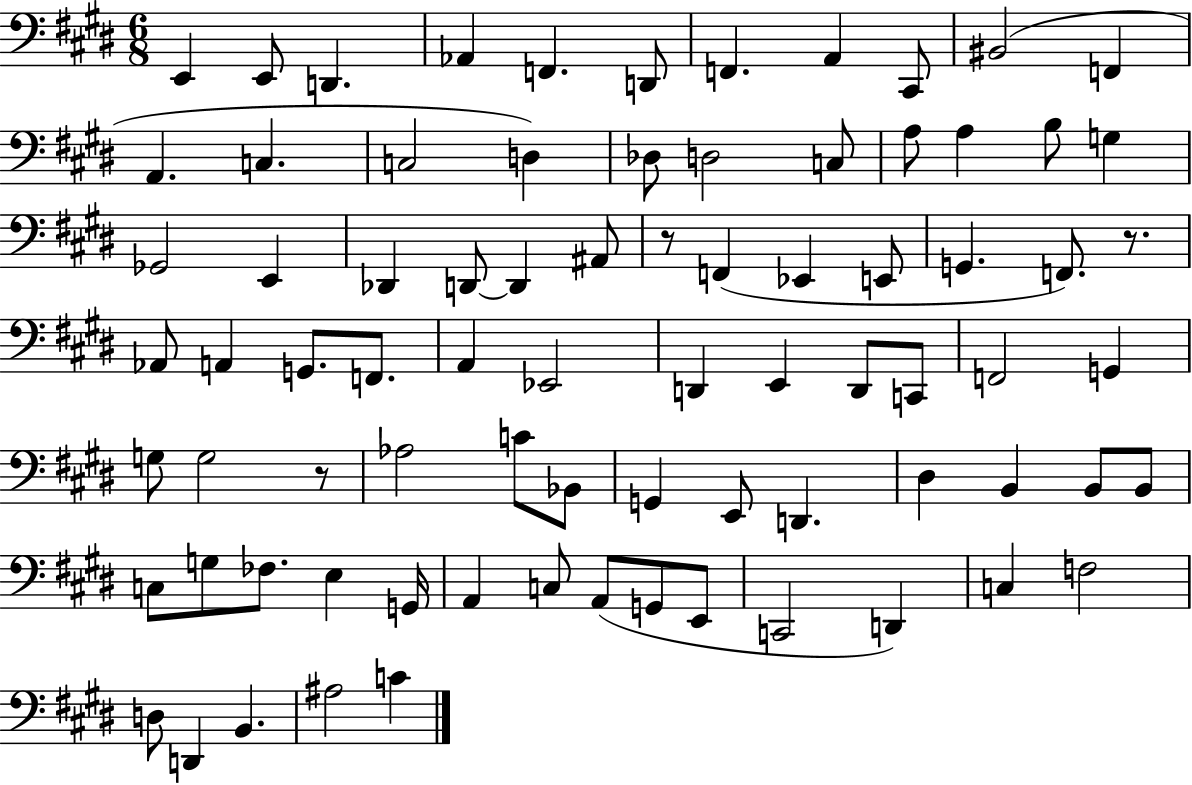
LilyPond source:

{
  \clef bass
  \numericTimeSignature
  \time 6/8
  \key e \major
  e,4 e,8 d,4. | aes,4 f,4. d,8 | f,4. a,4 cis,8 | bis,2( f,4 | \break a,4. c4. | c2 d4) | des8 d2 c8 | a8 a4 b8 g4 | \break ges,2 e,4 | des,4 d,8~ d,4 ais,8 | r8 f,4( ees,4 e,8 | g,4. f,8.) r8. | \break aes,8 a,4 g,8. f,8. | a,4 ees,2 | d,4 e,4 d,8 c,8 | f,2 g,4 | \break g8 g2 r8 | aes2 c'8 bes,8 | g,4 e,8 d,4. | dis4 b,4 b,8 b,8 | \break c8 g8 fes8. e4 g,16 | a,4 c8 a,8( g,8 e,8 | c,2 d,4) | c4 f2 | \break d8 d,4 b,4. | ais2 c'4 | \bar "|."
}